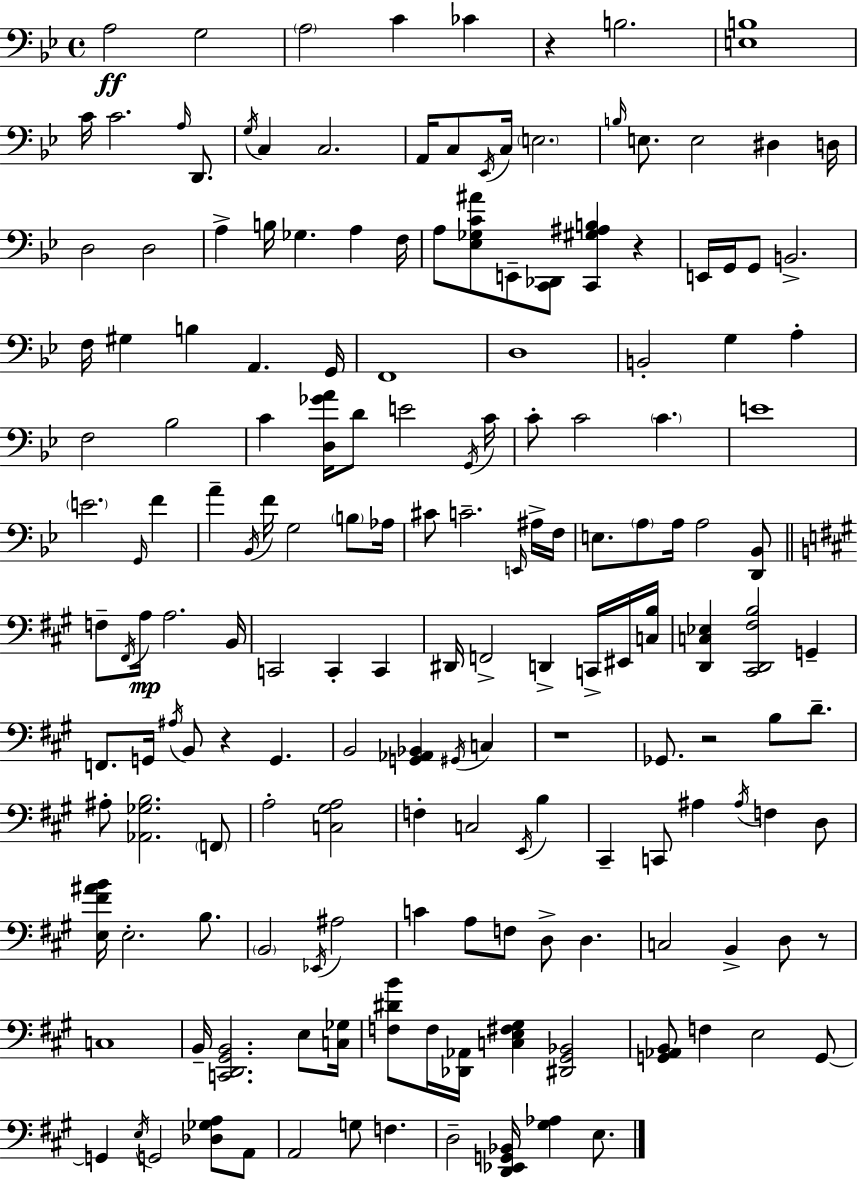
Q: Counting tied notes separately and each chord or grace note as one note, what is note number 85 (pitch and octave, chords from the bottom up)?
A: A3